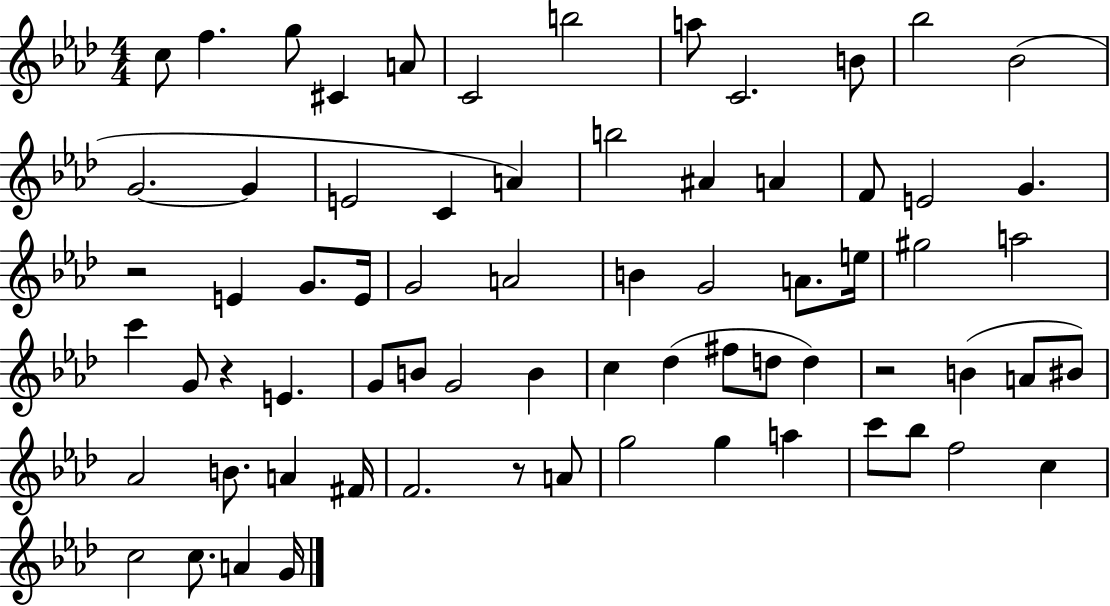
X:1
T:
M:4/4
L:1/8
K:Ab
c f3 g ^C2 =A | C4 =b4 | =a C6 =B | b4 (B4 |
G6- G2 | =E4 C2 =A2) | =b4 ^A2 =A2 | F =E4 G3 |
z4 =E2 G3/2 =E/2 | G4 =A4 | =B2 G4 =A3/2 =e/2 | ^g4 =a4 |
c'2 G z2 =E3 | G =B G4 =B2 | c2 (d2 ^f =d =d2) | z4 (=B2 =A ^B) |
A4 =B3/2 =A2 ^F/2 | F6 z =A | g4 g2 =a2 | c' b f4 c2 |
c4 c3/2 =A2 G/2 |]